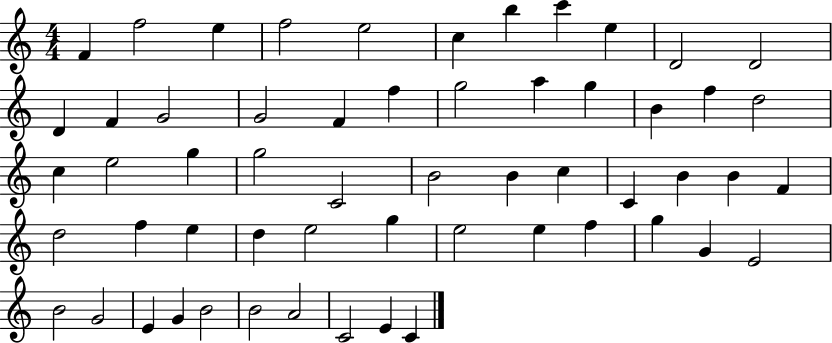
X:1
T:
M:4/4
L:1/8
K:C
F2 f4 e2 | f4 e4 | c2 b2 c'2 e2 | D4 D4 |
D2 F2 G4 | G4 F2 f2 | g4 a2 g2 | B2 f2 d4 |
c2 e4 g2 | g4 C4 | B4 B2 c2 | C2 B2 B2 F2 |
d4 f2 e2 | d2 e4 g2 | e4 e2 f2 | g2 G2 E4 |
B4 G4 | E2 G2 B4 | B4 A4 | C4 E2 C2 |]